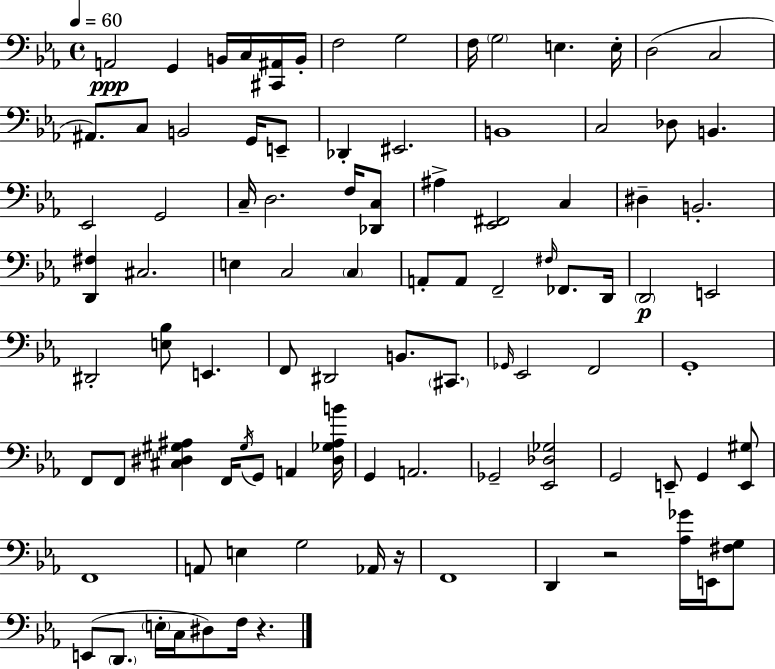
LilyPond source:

{
  \clef bass
  \time 4/4
  \defaultTimeSignature
  \key ees \major
  \tempo 4 = 60
  a,2\ppp g,4 b,16 c16 <cis, ais,>16 b,16-. | f2 g2 | f16 \parenthesize g2 e4. e16-. | d2( c2 | \break ais,8.) c8 b,2 g,16 e,8-- | des,4-. eis,2. | b,1 | c2 des8 b,4. | \break ees,2 g,2 | c16-- d2. f16 <des, c>8 | ais4-> <ees, fis,>2 c4 | dis4-- b,2.-. | \break <d, fis>4 cis2. | e4 c2 \parenthesize c4 | a,8-. a,8 f,2-- \grace { fis16 } fes,8. d,16 | \parenthesize d,2\p e,2 | \break dis,2-. <e bes>8 e,4. | f,8 dis,2 b,8. \parenthesize cis,8. | \grace { ges,16 } ees,2 f,2 | g,1-. | \break f,8 f,8 <cis dis gis ais>4 f,16 \acciaccatura { gis16 } g,8 a,4 <dis ges ais b'>16 | g,4 a,2. | ges,2-- <ees, des ges>2 | g,2 e,8-- g,4 <e, gis>8 | \break f,1 | a,8 e4 g2 aes,16 r16 | f,1 | d,4 r2 <aes ges'>16 e,16 <fis g>8 | \break e,8( \parenthesize d,8. \parenthesize e16-. c16 dis8) f16 r4. | \bar "|."
}